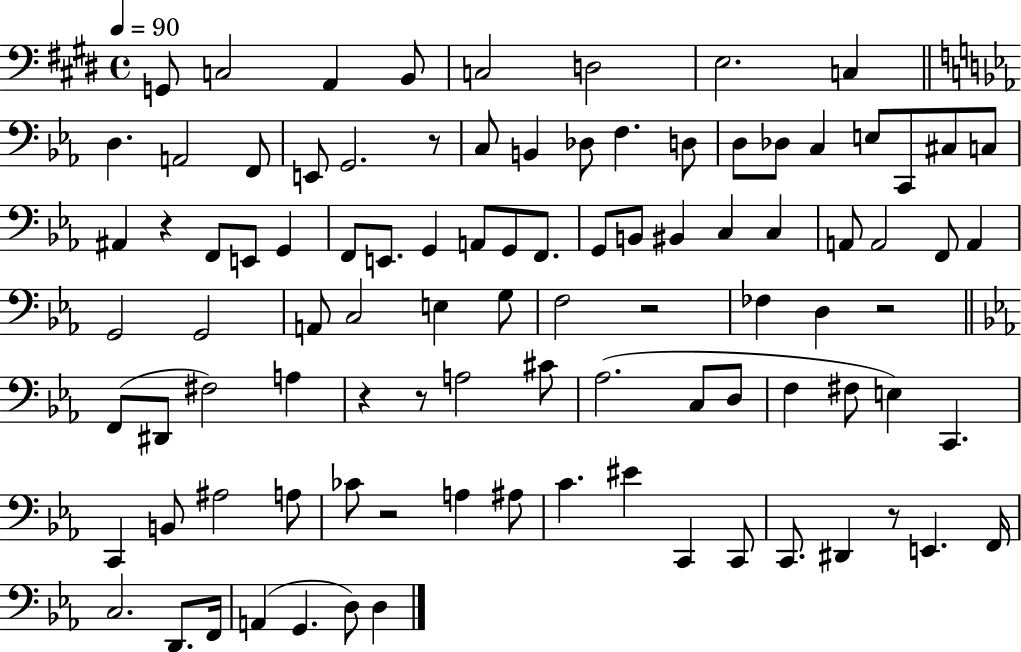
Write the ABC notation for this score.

X:1
T:
M:C
L:1/8
Q:1/4=90
K:E clef=bass
=G,, =C,4 A,,2 B,, | =C,4 =D,4 | E,6 =C,2 ||
K:Cm clef=bass
D,3 =A,,4 F,, | =E,, G,,6 z | C, =B,,2 _D, F,3 =D, | D, _D, C,2 =E, C,, ^C, =C, |
^A,,2 z2 F,, =E,, G,,2 | F,, =E,,3/2 G,,2 =A,, G,, F,,3/2 | G,, =B,, ^B,,2 C,2 C,2 | =A,, =A,,4 F,, =A,,2 |
G,,4 G,,4 | =A,, C,4 =E,2 G, | F,4 z4 | _F,2 D,2 z4 ||
K:Cm clef=bass
(F,, ^D,, ^F,4) =A,2 | z2 z =A,4 ^C | (A,6 C, D, | F,2 ^F, =E,2) C,,3 |
C,,2 =B,, ^A,4 =A, | _C z4 =A,2 ^A, | C3 ^E2 C,,2 C,, | C,,3/2 ^D,,2 z =E,,3 F,,/2 |
C,6 D,,3/2 F,,/2 | (=A,,2 G,,3 D,) D,2 |]